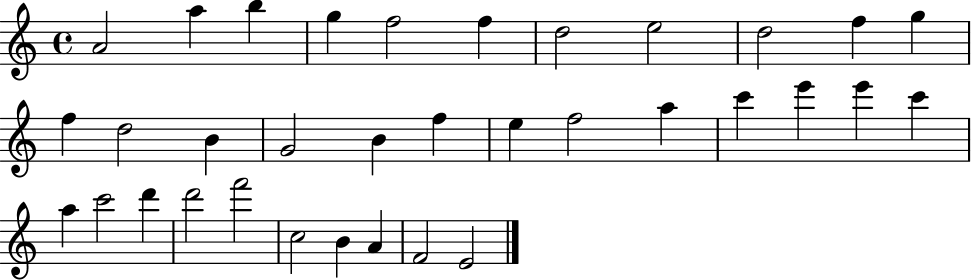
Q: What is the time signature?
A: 4/4